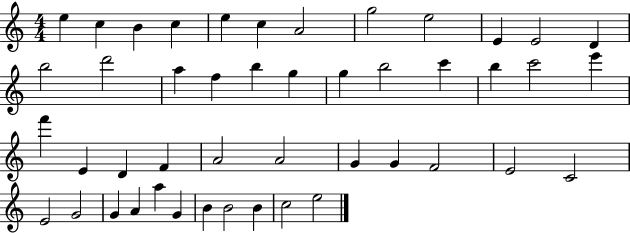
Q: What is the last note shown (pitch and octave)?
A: E5